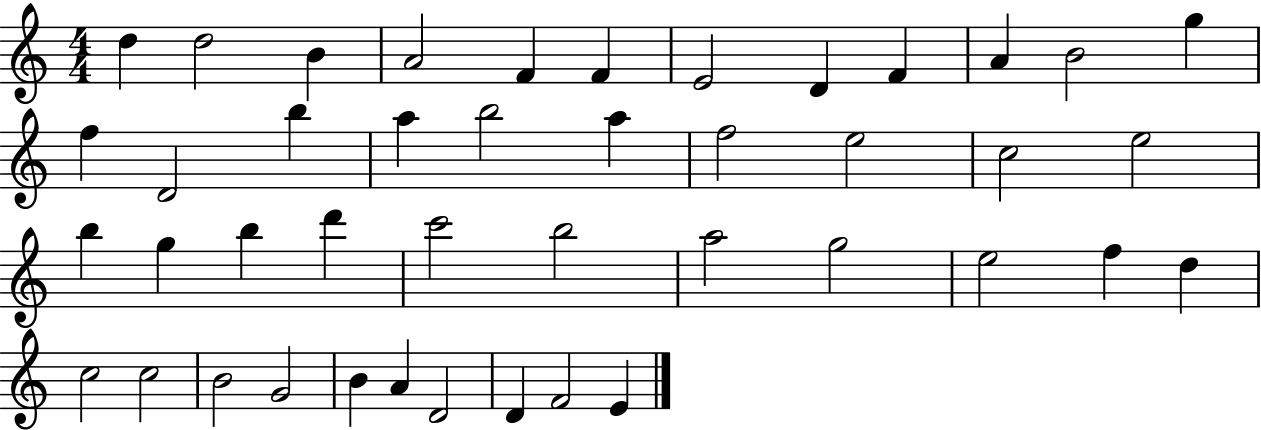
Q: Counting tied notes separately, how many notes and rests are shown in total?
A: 43